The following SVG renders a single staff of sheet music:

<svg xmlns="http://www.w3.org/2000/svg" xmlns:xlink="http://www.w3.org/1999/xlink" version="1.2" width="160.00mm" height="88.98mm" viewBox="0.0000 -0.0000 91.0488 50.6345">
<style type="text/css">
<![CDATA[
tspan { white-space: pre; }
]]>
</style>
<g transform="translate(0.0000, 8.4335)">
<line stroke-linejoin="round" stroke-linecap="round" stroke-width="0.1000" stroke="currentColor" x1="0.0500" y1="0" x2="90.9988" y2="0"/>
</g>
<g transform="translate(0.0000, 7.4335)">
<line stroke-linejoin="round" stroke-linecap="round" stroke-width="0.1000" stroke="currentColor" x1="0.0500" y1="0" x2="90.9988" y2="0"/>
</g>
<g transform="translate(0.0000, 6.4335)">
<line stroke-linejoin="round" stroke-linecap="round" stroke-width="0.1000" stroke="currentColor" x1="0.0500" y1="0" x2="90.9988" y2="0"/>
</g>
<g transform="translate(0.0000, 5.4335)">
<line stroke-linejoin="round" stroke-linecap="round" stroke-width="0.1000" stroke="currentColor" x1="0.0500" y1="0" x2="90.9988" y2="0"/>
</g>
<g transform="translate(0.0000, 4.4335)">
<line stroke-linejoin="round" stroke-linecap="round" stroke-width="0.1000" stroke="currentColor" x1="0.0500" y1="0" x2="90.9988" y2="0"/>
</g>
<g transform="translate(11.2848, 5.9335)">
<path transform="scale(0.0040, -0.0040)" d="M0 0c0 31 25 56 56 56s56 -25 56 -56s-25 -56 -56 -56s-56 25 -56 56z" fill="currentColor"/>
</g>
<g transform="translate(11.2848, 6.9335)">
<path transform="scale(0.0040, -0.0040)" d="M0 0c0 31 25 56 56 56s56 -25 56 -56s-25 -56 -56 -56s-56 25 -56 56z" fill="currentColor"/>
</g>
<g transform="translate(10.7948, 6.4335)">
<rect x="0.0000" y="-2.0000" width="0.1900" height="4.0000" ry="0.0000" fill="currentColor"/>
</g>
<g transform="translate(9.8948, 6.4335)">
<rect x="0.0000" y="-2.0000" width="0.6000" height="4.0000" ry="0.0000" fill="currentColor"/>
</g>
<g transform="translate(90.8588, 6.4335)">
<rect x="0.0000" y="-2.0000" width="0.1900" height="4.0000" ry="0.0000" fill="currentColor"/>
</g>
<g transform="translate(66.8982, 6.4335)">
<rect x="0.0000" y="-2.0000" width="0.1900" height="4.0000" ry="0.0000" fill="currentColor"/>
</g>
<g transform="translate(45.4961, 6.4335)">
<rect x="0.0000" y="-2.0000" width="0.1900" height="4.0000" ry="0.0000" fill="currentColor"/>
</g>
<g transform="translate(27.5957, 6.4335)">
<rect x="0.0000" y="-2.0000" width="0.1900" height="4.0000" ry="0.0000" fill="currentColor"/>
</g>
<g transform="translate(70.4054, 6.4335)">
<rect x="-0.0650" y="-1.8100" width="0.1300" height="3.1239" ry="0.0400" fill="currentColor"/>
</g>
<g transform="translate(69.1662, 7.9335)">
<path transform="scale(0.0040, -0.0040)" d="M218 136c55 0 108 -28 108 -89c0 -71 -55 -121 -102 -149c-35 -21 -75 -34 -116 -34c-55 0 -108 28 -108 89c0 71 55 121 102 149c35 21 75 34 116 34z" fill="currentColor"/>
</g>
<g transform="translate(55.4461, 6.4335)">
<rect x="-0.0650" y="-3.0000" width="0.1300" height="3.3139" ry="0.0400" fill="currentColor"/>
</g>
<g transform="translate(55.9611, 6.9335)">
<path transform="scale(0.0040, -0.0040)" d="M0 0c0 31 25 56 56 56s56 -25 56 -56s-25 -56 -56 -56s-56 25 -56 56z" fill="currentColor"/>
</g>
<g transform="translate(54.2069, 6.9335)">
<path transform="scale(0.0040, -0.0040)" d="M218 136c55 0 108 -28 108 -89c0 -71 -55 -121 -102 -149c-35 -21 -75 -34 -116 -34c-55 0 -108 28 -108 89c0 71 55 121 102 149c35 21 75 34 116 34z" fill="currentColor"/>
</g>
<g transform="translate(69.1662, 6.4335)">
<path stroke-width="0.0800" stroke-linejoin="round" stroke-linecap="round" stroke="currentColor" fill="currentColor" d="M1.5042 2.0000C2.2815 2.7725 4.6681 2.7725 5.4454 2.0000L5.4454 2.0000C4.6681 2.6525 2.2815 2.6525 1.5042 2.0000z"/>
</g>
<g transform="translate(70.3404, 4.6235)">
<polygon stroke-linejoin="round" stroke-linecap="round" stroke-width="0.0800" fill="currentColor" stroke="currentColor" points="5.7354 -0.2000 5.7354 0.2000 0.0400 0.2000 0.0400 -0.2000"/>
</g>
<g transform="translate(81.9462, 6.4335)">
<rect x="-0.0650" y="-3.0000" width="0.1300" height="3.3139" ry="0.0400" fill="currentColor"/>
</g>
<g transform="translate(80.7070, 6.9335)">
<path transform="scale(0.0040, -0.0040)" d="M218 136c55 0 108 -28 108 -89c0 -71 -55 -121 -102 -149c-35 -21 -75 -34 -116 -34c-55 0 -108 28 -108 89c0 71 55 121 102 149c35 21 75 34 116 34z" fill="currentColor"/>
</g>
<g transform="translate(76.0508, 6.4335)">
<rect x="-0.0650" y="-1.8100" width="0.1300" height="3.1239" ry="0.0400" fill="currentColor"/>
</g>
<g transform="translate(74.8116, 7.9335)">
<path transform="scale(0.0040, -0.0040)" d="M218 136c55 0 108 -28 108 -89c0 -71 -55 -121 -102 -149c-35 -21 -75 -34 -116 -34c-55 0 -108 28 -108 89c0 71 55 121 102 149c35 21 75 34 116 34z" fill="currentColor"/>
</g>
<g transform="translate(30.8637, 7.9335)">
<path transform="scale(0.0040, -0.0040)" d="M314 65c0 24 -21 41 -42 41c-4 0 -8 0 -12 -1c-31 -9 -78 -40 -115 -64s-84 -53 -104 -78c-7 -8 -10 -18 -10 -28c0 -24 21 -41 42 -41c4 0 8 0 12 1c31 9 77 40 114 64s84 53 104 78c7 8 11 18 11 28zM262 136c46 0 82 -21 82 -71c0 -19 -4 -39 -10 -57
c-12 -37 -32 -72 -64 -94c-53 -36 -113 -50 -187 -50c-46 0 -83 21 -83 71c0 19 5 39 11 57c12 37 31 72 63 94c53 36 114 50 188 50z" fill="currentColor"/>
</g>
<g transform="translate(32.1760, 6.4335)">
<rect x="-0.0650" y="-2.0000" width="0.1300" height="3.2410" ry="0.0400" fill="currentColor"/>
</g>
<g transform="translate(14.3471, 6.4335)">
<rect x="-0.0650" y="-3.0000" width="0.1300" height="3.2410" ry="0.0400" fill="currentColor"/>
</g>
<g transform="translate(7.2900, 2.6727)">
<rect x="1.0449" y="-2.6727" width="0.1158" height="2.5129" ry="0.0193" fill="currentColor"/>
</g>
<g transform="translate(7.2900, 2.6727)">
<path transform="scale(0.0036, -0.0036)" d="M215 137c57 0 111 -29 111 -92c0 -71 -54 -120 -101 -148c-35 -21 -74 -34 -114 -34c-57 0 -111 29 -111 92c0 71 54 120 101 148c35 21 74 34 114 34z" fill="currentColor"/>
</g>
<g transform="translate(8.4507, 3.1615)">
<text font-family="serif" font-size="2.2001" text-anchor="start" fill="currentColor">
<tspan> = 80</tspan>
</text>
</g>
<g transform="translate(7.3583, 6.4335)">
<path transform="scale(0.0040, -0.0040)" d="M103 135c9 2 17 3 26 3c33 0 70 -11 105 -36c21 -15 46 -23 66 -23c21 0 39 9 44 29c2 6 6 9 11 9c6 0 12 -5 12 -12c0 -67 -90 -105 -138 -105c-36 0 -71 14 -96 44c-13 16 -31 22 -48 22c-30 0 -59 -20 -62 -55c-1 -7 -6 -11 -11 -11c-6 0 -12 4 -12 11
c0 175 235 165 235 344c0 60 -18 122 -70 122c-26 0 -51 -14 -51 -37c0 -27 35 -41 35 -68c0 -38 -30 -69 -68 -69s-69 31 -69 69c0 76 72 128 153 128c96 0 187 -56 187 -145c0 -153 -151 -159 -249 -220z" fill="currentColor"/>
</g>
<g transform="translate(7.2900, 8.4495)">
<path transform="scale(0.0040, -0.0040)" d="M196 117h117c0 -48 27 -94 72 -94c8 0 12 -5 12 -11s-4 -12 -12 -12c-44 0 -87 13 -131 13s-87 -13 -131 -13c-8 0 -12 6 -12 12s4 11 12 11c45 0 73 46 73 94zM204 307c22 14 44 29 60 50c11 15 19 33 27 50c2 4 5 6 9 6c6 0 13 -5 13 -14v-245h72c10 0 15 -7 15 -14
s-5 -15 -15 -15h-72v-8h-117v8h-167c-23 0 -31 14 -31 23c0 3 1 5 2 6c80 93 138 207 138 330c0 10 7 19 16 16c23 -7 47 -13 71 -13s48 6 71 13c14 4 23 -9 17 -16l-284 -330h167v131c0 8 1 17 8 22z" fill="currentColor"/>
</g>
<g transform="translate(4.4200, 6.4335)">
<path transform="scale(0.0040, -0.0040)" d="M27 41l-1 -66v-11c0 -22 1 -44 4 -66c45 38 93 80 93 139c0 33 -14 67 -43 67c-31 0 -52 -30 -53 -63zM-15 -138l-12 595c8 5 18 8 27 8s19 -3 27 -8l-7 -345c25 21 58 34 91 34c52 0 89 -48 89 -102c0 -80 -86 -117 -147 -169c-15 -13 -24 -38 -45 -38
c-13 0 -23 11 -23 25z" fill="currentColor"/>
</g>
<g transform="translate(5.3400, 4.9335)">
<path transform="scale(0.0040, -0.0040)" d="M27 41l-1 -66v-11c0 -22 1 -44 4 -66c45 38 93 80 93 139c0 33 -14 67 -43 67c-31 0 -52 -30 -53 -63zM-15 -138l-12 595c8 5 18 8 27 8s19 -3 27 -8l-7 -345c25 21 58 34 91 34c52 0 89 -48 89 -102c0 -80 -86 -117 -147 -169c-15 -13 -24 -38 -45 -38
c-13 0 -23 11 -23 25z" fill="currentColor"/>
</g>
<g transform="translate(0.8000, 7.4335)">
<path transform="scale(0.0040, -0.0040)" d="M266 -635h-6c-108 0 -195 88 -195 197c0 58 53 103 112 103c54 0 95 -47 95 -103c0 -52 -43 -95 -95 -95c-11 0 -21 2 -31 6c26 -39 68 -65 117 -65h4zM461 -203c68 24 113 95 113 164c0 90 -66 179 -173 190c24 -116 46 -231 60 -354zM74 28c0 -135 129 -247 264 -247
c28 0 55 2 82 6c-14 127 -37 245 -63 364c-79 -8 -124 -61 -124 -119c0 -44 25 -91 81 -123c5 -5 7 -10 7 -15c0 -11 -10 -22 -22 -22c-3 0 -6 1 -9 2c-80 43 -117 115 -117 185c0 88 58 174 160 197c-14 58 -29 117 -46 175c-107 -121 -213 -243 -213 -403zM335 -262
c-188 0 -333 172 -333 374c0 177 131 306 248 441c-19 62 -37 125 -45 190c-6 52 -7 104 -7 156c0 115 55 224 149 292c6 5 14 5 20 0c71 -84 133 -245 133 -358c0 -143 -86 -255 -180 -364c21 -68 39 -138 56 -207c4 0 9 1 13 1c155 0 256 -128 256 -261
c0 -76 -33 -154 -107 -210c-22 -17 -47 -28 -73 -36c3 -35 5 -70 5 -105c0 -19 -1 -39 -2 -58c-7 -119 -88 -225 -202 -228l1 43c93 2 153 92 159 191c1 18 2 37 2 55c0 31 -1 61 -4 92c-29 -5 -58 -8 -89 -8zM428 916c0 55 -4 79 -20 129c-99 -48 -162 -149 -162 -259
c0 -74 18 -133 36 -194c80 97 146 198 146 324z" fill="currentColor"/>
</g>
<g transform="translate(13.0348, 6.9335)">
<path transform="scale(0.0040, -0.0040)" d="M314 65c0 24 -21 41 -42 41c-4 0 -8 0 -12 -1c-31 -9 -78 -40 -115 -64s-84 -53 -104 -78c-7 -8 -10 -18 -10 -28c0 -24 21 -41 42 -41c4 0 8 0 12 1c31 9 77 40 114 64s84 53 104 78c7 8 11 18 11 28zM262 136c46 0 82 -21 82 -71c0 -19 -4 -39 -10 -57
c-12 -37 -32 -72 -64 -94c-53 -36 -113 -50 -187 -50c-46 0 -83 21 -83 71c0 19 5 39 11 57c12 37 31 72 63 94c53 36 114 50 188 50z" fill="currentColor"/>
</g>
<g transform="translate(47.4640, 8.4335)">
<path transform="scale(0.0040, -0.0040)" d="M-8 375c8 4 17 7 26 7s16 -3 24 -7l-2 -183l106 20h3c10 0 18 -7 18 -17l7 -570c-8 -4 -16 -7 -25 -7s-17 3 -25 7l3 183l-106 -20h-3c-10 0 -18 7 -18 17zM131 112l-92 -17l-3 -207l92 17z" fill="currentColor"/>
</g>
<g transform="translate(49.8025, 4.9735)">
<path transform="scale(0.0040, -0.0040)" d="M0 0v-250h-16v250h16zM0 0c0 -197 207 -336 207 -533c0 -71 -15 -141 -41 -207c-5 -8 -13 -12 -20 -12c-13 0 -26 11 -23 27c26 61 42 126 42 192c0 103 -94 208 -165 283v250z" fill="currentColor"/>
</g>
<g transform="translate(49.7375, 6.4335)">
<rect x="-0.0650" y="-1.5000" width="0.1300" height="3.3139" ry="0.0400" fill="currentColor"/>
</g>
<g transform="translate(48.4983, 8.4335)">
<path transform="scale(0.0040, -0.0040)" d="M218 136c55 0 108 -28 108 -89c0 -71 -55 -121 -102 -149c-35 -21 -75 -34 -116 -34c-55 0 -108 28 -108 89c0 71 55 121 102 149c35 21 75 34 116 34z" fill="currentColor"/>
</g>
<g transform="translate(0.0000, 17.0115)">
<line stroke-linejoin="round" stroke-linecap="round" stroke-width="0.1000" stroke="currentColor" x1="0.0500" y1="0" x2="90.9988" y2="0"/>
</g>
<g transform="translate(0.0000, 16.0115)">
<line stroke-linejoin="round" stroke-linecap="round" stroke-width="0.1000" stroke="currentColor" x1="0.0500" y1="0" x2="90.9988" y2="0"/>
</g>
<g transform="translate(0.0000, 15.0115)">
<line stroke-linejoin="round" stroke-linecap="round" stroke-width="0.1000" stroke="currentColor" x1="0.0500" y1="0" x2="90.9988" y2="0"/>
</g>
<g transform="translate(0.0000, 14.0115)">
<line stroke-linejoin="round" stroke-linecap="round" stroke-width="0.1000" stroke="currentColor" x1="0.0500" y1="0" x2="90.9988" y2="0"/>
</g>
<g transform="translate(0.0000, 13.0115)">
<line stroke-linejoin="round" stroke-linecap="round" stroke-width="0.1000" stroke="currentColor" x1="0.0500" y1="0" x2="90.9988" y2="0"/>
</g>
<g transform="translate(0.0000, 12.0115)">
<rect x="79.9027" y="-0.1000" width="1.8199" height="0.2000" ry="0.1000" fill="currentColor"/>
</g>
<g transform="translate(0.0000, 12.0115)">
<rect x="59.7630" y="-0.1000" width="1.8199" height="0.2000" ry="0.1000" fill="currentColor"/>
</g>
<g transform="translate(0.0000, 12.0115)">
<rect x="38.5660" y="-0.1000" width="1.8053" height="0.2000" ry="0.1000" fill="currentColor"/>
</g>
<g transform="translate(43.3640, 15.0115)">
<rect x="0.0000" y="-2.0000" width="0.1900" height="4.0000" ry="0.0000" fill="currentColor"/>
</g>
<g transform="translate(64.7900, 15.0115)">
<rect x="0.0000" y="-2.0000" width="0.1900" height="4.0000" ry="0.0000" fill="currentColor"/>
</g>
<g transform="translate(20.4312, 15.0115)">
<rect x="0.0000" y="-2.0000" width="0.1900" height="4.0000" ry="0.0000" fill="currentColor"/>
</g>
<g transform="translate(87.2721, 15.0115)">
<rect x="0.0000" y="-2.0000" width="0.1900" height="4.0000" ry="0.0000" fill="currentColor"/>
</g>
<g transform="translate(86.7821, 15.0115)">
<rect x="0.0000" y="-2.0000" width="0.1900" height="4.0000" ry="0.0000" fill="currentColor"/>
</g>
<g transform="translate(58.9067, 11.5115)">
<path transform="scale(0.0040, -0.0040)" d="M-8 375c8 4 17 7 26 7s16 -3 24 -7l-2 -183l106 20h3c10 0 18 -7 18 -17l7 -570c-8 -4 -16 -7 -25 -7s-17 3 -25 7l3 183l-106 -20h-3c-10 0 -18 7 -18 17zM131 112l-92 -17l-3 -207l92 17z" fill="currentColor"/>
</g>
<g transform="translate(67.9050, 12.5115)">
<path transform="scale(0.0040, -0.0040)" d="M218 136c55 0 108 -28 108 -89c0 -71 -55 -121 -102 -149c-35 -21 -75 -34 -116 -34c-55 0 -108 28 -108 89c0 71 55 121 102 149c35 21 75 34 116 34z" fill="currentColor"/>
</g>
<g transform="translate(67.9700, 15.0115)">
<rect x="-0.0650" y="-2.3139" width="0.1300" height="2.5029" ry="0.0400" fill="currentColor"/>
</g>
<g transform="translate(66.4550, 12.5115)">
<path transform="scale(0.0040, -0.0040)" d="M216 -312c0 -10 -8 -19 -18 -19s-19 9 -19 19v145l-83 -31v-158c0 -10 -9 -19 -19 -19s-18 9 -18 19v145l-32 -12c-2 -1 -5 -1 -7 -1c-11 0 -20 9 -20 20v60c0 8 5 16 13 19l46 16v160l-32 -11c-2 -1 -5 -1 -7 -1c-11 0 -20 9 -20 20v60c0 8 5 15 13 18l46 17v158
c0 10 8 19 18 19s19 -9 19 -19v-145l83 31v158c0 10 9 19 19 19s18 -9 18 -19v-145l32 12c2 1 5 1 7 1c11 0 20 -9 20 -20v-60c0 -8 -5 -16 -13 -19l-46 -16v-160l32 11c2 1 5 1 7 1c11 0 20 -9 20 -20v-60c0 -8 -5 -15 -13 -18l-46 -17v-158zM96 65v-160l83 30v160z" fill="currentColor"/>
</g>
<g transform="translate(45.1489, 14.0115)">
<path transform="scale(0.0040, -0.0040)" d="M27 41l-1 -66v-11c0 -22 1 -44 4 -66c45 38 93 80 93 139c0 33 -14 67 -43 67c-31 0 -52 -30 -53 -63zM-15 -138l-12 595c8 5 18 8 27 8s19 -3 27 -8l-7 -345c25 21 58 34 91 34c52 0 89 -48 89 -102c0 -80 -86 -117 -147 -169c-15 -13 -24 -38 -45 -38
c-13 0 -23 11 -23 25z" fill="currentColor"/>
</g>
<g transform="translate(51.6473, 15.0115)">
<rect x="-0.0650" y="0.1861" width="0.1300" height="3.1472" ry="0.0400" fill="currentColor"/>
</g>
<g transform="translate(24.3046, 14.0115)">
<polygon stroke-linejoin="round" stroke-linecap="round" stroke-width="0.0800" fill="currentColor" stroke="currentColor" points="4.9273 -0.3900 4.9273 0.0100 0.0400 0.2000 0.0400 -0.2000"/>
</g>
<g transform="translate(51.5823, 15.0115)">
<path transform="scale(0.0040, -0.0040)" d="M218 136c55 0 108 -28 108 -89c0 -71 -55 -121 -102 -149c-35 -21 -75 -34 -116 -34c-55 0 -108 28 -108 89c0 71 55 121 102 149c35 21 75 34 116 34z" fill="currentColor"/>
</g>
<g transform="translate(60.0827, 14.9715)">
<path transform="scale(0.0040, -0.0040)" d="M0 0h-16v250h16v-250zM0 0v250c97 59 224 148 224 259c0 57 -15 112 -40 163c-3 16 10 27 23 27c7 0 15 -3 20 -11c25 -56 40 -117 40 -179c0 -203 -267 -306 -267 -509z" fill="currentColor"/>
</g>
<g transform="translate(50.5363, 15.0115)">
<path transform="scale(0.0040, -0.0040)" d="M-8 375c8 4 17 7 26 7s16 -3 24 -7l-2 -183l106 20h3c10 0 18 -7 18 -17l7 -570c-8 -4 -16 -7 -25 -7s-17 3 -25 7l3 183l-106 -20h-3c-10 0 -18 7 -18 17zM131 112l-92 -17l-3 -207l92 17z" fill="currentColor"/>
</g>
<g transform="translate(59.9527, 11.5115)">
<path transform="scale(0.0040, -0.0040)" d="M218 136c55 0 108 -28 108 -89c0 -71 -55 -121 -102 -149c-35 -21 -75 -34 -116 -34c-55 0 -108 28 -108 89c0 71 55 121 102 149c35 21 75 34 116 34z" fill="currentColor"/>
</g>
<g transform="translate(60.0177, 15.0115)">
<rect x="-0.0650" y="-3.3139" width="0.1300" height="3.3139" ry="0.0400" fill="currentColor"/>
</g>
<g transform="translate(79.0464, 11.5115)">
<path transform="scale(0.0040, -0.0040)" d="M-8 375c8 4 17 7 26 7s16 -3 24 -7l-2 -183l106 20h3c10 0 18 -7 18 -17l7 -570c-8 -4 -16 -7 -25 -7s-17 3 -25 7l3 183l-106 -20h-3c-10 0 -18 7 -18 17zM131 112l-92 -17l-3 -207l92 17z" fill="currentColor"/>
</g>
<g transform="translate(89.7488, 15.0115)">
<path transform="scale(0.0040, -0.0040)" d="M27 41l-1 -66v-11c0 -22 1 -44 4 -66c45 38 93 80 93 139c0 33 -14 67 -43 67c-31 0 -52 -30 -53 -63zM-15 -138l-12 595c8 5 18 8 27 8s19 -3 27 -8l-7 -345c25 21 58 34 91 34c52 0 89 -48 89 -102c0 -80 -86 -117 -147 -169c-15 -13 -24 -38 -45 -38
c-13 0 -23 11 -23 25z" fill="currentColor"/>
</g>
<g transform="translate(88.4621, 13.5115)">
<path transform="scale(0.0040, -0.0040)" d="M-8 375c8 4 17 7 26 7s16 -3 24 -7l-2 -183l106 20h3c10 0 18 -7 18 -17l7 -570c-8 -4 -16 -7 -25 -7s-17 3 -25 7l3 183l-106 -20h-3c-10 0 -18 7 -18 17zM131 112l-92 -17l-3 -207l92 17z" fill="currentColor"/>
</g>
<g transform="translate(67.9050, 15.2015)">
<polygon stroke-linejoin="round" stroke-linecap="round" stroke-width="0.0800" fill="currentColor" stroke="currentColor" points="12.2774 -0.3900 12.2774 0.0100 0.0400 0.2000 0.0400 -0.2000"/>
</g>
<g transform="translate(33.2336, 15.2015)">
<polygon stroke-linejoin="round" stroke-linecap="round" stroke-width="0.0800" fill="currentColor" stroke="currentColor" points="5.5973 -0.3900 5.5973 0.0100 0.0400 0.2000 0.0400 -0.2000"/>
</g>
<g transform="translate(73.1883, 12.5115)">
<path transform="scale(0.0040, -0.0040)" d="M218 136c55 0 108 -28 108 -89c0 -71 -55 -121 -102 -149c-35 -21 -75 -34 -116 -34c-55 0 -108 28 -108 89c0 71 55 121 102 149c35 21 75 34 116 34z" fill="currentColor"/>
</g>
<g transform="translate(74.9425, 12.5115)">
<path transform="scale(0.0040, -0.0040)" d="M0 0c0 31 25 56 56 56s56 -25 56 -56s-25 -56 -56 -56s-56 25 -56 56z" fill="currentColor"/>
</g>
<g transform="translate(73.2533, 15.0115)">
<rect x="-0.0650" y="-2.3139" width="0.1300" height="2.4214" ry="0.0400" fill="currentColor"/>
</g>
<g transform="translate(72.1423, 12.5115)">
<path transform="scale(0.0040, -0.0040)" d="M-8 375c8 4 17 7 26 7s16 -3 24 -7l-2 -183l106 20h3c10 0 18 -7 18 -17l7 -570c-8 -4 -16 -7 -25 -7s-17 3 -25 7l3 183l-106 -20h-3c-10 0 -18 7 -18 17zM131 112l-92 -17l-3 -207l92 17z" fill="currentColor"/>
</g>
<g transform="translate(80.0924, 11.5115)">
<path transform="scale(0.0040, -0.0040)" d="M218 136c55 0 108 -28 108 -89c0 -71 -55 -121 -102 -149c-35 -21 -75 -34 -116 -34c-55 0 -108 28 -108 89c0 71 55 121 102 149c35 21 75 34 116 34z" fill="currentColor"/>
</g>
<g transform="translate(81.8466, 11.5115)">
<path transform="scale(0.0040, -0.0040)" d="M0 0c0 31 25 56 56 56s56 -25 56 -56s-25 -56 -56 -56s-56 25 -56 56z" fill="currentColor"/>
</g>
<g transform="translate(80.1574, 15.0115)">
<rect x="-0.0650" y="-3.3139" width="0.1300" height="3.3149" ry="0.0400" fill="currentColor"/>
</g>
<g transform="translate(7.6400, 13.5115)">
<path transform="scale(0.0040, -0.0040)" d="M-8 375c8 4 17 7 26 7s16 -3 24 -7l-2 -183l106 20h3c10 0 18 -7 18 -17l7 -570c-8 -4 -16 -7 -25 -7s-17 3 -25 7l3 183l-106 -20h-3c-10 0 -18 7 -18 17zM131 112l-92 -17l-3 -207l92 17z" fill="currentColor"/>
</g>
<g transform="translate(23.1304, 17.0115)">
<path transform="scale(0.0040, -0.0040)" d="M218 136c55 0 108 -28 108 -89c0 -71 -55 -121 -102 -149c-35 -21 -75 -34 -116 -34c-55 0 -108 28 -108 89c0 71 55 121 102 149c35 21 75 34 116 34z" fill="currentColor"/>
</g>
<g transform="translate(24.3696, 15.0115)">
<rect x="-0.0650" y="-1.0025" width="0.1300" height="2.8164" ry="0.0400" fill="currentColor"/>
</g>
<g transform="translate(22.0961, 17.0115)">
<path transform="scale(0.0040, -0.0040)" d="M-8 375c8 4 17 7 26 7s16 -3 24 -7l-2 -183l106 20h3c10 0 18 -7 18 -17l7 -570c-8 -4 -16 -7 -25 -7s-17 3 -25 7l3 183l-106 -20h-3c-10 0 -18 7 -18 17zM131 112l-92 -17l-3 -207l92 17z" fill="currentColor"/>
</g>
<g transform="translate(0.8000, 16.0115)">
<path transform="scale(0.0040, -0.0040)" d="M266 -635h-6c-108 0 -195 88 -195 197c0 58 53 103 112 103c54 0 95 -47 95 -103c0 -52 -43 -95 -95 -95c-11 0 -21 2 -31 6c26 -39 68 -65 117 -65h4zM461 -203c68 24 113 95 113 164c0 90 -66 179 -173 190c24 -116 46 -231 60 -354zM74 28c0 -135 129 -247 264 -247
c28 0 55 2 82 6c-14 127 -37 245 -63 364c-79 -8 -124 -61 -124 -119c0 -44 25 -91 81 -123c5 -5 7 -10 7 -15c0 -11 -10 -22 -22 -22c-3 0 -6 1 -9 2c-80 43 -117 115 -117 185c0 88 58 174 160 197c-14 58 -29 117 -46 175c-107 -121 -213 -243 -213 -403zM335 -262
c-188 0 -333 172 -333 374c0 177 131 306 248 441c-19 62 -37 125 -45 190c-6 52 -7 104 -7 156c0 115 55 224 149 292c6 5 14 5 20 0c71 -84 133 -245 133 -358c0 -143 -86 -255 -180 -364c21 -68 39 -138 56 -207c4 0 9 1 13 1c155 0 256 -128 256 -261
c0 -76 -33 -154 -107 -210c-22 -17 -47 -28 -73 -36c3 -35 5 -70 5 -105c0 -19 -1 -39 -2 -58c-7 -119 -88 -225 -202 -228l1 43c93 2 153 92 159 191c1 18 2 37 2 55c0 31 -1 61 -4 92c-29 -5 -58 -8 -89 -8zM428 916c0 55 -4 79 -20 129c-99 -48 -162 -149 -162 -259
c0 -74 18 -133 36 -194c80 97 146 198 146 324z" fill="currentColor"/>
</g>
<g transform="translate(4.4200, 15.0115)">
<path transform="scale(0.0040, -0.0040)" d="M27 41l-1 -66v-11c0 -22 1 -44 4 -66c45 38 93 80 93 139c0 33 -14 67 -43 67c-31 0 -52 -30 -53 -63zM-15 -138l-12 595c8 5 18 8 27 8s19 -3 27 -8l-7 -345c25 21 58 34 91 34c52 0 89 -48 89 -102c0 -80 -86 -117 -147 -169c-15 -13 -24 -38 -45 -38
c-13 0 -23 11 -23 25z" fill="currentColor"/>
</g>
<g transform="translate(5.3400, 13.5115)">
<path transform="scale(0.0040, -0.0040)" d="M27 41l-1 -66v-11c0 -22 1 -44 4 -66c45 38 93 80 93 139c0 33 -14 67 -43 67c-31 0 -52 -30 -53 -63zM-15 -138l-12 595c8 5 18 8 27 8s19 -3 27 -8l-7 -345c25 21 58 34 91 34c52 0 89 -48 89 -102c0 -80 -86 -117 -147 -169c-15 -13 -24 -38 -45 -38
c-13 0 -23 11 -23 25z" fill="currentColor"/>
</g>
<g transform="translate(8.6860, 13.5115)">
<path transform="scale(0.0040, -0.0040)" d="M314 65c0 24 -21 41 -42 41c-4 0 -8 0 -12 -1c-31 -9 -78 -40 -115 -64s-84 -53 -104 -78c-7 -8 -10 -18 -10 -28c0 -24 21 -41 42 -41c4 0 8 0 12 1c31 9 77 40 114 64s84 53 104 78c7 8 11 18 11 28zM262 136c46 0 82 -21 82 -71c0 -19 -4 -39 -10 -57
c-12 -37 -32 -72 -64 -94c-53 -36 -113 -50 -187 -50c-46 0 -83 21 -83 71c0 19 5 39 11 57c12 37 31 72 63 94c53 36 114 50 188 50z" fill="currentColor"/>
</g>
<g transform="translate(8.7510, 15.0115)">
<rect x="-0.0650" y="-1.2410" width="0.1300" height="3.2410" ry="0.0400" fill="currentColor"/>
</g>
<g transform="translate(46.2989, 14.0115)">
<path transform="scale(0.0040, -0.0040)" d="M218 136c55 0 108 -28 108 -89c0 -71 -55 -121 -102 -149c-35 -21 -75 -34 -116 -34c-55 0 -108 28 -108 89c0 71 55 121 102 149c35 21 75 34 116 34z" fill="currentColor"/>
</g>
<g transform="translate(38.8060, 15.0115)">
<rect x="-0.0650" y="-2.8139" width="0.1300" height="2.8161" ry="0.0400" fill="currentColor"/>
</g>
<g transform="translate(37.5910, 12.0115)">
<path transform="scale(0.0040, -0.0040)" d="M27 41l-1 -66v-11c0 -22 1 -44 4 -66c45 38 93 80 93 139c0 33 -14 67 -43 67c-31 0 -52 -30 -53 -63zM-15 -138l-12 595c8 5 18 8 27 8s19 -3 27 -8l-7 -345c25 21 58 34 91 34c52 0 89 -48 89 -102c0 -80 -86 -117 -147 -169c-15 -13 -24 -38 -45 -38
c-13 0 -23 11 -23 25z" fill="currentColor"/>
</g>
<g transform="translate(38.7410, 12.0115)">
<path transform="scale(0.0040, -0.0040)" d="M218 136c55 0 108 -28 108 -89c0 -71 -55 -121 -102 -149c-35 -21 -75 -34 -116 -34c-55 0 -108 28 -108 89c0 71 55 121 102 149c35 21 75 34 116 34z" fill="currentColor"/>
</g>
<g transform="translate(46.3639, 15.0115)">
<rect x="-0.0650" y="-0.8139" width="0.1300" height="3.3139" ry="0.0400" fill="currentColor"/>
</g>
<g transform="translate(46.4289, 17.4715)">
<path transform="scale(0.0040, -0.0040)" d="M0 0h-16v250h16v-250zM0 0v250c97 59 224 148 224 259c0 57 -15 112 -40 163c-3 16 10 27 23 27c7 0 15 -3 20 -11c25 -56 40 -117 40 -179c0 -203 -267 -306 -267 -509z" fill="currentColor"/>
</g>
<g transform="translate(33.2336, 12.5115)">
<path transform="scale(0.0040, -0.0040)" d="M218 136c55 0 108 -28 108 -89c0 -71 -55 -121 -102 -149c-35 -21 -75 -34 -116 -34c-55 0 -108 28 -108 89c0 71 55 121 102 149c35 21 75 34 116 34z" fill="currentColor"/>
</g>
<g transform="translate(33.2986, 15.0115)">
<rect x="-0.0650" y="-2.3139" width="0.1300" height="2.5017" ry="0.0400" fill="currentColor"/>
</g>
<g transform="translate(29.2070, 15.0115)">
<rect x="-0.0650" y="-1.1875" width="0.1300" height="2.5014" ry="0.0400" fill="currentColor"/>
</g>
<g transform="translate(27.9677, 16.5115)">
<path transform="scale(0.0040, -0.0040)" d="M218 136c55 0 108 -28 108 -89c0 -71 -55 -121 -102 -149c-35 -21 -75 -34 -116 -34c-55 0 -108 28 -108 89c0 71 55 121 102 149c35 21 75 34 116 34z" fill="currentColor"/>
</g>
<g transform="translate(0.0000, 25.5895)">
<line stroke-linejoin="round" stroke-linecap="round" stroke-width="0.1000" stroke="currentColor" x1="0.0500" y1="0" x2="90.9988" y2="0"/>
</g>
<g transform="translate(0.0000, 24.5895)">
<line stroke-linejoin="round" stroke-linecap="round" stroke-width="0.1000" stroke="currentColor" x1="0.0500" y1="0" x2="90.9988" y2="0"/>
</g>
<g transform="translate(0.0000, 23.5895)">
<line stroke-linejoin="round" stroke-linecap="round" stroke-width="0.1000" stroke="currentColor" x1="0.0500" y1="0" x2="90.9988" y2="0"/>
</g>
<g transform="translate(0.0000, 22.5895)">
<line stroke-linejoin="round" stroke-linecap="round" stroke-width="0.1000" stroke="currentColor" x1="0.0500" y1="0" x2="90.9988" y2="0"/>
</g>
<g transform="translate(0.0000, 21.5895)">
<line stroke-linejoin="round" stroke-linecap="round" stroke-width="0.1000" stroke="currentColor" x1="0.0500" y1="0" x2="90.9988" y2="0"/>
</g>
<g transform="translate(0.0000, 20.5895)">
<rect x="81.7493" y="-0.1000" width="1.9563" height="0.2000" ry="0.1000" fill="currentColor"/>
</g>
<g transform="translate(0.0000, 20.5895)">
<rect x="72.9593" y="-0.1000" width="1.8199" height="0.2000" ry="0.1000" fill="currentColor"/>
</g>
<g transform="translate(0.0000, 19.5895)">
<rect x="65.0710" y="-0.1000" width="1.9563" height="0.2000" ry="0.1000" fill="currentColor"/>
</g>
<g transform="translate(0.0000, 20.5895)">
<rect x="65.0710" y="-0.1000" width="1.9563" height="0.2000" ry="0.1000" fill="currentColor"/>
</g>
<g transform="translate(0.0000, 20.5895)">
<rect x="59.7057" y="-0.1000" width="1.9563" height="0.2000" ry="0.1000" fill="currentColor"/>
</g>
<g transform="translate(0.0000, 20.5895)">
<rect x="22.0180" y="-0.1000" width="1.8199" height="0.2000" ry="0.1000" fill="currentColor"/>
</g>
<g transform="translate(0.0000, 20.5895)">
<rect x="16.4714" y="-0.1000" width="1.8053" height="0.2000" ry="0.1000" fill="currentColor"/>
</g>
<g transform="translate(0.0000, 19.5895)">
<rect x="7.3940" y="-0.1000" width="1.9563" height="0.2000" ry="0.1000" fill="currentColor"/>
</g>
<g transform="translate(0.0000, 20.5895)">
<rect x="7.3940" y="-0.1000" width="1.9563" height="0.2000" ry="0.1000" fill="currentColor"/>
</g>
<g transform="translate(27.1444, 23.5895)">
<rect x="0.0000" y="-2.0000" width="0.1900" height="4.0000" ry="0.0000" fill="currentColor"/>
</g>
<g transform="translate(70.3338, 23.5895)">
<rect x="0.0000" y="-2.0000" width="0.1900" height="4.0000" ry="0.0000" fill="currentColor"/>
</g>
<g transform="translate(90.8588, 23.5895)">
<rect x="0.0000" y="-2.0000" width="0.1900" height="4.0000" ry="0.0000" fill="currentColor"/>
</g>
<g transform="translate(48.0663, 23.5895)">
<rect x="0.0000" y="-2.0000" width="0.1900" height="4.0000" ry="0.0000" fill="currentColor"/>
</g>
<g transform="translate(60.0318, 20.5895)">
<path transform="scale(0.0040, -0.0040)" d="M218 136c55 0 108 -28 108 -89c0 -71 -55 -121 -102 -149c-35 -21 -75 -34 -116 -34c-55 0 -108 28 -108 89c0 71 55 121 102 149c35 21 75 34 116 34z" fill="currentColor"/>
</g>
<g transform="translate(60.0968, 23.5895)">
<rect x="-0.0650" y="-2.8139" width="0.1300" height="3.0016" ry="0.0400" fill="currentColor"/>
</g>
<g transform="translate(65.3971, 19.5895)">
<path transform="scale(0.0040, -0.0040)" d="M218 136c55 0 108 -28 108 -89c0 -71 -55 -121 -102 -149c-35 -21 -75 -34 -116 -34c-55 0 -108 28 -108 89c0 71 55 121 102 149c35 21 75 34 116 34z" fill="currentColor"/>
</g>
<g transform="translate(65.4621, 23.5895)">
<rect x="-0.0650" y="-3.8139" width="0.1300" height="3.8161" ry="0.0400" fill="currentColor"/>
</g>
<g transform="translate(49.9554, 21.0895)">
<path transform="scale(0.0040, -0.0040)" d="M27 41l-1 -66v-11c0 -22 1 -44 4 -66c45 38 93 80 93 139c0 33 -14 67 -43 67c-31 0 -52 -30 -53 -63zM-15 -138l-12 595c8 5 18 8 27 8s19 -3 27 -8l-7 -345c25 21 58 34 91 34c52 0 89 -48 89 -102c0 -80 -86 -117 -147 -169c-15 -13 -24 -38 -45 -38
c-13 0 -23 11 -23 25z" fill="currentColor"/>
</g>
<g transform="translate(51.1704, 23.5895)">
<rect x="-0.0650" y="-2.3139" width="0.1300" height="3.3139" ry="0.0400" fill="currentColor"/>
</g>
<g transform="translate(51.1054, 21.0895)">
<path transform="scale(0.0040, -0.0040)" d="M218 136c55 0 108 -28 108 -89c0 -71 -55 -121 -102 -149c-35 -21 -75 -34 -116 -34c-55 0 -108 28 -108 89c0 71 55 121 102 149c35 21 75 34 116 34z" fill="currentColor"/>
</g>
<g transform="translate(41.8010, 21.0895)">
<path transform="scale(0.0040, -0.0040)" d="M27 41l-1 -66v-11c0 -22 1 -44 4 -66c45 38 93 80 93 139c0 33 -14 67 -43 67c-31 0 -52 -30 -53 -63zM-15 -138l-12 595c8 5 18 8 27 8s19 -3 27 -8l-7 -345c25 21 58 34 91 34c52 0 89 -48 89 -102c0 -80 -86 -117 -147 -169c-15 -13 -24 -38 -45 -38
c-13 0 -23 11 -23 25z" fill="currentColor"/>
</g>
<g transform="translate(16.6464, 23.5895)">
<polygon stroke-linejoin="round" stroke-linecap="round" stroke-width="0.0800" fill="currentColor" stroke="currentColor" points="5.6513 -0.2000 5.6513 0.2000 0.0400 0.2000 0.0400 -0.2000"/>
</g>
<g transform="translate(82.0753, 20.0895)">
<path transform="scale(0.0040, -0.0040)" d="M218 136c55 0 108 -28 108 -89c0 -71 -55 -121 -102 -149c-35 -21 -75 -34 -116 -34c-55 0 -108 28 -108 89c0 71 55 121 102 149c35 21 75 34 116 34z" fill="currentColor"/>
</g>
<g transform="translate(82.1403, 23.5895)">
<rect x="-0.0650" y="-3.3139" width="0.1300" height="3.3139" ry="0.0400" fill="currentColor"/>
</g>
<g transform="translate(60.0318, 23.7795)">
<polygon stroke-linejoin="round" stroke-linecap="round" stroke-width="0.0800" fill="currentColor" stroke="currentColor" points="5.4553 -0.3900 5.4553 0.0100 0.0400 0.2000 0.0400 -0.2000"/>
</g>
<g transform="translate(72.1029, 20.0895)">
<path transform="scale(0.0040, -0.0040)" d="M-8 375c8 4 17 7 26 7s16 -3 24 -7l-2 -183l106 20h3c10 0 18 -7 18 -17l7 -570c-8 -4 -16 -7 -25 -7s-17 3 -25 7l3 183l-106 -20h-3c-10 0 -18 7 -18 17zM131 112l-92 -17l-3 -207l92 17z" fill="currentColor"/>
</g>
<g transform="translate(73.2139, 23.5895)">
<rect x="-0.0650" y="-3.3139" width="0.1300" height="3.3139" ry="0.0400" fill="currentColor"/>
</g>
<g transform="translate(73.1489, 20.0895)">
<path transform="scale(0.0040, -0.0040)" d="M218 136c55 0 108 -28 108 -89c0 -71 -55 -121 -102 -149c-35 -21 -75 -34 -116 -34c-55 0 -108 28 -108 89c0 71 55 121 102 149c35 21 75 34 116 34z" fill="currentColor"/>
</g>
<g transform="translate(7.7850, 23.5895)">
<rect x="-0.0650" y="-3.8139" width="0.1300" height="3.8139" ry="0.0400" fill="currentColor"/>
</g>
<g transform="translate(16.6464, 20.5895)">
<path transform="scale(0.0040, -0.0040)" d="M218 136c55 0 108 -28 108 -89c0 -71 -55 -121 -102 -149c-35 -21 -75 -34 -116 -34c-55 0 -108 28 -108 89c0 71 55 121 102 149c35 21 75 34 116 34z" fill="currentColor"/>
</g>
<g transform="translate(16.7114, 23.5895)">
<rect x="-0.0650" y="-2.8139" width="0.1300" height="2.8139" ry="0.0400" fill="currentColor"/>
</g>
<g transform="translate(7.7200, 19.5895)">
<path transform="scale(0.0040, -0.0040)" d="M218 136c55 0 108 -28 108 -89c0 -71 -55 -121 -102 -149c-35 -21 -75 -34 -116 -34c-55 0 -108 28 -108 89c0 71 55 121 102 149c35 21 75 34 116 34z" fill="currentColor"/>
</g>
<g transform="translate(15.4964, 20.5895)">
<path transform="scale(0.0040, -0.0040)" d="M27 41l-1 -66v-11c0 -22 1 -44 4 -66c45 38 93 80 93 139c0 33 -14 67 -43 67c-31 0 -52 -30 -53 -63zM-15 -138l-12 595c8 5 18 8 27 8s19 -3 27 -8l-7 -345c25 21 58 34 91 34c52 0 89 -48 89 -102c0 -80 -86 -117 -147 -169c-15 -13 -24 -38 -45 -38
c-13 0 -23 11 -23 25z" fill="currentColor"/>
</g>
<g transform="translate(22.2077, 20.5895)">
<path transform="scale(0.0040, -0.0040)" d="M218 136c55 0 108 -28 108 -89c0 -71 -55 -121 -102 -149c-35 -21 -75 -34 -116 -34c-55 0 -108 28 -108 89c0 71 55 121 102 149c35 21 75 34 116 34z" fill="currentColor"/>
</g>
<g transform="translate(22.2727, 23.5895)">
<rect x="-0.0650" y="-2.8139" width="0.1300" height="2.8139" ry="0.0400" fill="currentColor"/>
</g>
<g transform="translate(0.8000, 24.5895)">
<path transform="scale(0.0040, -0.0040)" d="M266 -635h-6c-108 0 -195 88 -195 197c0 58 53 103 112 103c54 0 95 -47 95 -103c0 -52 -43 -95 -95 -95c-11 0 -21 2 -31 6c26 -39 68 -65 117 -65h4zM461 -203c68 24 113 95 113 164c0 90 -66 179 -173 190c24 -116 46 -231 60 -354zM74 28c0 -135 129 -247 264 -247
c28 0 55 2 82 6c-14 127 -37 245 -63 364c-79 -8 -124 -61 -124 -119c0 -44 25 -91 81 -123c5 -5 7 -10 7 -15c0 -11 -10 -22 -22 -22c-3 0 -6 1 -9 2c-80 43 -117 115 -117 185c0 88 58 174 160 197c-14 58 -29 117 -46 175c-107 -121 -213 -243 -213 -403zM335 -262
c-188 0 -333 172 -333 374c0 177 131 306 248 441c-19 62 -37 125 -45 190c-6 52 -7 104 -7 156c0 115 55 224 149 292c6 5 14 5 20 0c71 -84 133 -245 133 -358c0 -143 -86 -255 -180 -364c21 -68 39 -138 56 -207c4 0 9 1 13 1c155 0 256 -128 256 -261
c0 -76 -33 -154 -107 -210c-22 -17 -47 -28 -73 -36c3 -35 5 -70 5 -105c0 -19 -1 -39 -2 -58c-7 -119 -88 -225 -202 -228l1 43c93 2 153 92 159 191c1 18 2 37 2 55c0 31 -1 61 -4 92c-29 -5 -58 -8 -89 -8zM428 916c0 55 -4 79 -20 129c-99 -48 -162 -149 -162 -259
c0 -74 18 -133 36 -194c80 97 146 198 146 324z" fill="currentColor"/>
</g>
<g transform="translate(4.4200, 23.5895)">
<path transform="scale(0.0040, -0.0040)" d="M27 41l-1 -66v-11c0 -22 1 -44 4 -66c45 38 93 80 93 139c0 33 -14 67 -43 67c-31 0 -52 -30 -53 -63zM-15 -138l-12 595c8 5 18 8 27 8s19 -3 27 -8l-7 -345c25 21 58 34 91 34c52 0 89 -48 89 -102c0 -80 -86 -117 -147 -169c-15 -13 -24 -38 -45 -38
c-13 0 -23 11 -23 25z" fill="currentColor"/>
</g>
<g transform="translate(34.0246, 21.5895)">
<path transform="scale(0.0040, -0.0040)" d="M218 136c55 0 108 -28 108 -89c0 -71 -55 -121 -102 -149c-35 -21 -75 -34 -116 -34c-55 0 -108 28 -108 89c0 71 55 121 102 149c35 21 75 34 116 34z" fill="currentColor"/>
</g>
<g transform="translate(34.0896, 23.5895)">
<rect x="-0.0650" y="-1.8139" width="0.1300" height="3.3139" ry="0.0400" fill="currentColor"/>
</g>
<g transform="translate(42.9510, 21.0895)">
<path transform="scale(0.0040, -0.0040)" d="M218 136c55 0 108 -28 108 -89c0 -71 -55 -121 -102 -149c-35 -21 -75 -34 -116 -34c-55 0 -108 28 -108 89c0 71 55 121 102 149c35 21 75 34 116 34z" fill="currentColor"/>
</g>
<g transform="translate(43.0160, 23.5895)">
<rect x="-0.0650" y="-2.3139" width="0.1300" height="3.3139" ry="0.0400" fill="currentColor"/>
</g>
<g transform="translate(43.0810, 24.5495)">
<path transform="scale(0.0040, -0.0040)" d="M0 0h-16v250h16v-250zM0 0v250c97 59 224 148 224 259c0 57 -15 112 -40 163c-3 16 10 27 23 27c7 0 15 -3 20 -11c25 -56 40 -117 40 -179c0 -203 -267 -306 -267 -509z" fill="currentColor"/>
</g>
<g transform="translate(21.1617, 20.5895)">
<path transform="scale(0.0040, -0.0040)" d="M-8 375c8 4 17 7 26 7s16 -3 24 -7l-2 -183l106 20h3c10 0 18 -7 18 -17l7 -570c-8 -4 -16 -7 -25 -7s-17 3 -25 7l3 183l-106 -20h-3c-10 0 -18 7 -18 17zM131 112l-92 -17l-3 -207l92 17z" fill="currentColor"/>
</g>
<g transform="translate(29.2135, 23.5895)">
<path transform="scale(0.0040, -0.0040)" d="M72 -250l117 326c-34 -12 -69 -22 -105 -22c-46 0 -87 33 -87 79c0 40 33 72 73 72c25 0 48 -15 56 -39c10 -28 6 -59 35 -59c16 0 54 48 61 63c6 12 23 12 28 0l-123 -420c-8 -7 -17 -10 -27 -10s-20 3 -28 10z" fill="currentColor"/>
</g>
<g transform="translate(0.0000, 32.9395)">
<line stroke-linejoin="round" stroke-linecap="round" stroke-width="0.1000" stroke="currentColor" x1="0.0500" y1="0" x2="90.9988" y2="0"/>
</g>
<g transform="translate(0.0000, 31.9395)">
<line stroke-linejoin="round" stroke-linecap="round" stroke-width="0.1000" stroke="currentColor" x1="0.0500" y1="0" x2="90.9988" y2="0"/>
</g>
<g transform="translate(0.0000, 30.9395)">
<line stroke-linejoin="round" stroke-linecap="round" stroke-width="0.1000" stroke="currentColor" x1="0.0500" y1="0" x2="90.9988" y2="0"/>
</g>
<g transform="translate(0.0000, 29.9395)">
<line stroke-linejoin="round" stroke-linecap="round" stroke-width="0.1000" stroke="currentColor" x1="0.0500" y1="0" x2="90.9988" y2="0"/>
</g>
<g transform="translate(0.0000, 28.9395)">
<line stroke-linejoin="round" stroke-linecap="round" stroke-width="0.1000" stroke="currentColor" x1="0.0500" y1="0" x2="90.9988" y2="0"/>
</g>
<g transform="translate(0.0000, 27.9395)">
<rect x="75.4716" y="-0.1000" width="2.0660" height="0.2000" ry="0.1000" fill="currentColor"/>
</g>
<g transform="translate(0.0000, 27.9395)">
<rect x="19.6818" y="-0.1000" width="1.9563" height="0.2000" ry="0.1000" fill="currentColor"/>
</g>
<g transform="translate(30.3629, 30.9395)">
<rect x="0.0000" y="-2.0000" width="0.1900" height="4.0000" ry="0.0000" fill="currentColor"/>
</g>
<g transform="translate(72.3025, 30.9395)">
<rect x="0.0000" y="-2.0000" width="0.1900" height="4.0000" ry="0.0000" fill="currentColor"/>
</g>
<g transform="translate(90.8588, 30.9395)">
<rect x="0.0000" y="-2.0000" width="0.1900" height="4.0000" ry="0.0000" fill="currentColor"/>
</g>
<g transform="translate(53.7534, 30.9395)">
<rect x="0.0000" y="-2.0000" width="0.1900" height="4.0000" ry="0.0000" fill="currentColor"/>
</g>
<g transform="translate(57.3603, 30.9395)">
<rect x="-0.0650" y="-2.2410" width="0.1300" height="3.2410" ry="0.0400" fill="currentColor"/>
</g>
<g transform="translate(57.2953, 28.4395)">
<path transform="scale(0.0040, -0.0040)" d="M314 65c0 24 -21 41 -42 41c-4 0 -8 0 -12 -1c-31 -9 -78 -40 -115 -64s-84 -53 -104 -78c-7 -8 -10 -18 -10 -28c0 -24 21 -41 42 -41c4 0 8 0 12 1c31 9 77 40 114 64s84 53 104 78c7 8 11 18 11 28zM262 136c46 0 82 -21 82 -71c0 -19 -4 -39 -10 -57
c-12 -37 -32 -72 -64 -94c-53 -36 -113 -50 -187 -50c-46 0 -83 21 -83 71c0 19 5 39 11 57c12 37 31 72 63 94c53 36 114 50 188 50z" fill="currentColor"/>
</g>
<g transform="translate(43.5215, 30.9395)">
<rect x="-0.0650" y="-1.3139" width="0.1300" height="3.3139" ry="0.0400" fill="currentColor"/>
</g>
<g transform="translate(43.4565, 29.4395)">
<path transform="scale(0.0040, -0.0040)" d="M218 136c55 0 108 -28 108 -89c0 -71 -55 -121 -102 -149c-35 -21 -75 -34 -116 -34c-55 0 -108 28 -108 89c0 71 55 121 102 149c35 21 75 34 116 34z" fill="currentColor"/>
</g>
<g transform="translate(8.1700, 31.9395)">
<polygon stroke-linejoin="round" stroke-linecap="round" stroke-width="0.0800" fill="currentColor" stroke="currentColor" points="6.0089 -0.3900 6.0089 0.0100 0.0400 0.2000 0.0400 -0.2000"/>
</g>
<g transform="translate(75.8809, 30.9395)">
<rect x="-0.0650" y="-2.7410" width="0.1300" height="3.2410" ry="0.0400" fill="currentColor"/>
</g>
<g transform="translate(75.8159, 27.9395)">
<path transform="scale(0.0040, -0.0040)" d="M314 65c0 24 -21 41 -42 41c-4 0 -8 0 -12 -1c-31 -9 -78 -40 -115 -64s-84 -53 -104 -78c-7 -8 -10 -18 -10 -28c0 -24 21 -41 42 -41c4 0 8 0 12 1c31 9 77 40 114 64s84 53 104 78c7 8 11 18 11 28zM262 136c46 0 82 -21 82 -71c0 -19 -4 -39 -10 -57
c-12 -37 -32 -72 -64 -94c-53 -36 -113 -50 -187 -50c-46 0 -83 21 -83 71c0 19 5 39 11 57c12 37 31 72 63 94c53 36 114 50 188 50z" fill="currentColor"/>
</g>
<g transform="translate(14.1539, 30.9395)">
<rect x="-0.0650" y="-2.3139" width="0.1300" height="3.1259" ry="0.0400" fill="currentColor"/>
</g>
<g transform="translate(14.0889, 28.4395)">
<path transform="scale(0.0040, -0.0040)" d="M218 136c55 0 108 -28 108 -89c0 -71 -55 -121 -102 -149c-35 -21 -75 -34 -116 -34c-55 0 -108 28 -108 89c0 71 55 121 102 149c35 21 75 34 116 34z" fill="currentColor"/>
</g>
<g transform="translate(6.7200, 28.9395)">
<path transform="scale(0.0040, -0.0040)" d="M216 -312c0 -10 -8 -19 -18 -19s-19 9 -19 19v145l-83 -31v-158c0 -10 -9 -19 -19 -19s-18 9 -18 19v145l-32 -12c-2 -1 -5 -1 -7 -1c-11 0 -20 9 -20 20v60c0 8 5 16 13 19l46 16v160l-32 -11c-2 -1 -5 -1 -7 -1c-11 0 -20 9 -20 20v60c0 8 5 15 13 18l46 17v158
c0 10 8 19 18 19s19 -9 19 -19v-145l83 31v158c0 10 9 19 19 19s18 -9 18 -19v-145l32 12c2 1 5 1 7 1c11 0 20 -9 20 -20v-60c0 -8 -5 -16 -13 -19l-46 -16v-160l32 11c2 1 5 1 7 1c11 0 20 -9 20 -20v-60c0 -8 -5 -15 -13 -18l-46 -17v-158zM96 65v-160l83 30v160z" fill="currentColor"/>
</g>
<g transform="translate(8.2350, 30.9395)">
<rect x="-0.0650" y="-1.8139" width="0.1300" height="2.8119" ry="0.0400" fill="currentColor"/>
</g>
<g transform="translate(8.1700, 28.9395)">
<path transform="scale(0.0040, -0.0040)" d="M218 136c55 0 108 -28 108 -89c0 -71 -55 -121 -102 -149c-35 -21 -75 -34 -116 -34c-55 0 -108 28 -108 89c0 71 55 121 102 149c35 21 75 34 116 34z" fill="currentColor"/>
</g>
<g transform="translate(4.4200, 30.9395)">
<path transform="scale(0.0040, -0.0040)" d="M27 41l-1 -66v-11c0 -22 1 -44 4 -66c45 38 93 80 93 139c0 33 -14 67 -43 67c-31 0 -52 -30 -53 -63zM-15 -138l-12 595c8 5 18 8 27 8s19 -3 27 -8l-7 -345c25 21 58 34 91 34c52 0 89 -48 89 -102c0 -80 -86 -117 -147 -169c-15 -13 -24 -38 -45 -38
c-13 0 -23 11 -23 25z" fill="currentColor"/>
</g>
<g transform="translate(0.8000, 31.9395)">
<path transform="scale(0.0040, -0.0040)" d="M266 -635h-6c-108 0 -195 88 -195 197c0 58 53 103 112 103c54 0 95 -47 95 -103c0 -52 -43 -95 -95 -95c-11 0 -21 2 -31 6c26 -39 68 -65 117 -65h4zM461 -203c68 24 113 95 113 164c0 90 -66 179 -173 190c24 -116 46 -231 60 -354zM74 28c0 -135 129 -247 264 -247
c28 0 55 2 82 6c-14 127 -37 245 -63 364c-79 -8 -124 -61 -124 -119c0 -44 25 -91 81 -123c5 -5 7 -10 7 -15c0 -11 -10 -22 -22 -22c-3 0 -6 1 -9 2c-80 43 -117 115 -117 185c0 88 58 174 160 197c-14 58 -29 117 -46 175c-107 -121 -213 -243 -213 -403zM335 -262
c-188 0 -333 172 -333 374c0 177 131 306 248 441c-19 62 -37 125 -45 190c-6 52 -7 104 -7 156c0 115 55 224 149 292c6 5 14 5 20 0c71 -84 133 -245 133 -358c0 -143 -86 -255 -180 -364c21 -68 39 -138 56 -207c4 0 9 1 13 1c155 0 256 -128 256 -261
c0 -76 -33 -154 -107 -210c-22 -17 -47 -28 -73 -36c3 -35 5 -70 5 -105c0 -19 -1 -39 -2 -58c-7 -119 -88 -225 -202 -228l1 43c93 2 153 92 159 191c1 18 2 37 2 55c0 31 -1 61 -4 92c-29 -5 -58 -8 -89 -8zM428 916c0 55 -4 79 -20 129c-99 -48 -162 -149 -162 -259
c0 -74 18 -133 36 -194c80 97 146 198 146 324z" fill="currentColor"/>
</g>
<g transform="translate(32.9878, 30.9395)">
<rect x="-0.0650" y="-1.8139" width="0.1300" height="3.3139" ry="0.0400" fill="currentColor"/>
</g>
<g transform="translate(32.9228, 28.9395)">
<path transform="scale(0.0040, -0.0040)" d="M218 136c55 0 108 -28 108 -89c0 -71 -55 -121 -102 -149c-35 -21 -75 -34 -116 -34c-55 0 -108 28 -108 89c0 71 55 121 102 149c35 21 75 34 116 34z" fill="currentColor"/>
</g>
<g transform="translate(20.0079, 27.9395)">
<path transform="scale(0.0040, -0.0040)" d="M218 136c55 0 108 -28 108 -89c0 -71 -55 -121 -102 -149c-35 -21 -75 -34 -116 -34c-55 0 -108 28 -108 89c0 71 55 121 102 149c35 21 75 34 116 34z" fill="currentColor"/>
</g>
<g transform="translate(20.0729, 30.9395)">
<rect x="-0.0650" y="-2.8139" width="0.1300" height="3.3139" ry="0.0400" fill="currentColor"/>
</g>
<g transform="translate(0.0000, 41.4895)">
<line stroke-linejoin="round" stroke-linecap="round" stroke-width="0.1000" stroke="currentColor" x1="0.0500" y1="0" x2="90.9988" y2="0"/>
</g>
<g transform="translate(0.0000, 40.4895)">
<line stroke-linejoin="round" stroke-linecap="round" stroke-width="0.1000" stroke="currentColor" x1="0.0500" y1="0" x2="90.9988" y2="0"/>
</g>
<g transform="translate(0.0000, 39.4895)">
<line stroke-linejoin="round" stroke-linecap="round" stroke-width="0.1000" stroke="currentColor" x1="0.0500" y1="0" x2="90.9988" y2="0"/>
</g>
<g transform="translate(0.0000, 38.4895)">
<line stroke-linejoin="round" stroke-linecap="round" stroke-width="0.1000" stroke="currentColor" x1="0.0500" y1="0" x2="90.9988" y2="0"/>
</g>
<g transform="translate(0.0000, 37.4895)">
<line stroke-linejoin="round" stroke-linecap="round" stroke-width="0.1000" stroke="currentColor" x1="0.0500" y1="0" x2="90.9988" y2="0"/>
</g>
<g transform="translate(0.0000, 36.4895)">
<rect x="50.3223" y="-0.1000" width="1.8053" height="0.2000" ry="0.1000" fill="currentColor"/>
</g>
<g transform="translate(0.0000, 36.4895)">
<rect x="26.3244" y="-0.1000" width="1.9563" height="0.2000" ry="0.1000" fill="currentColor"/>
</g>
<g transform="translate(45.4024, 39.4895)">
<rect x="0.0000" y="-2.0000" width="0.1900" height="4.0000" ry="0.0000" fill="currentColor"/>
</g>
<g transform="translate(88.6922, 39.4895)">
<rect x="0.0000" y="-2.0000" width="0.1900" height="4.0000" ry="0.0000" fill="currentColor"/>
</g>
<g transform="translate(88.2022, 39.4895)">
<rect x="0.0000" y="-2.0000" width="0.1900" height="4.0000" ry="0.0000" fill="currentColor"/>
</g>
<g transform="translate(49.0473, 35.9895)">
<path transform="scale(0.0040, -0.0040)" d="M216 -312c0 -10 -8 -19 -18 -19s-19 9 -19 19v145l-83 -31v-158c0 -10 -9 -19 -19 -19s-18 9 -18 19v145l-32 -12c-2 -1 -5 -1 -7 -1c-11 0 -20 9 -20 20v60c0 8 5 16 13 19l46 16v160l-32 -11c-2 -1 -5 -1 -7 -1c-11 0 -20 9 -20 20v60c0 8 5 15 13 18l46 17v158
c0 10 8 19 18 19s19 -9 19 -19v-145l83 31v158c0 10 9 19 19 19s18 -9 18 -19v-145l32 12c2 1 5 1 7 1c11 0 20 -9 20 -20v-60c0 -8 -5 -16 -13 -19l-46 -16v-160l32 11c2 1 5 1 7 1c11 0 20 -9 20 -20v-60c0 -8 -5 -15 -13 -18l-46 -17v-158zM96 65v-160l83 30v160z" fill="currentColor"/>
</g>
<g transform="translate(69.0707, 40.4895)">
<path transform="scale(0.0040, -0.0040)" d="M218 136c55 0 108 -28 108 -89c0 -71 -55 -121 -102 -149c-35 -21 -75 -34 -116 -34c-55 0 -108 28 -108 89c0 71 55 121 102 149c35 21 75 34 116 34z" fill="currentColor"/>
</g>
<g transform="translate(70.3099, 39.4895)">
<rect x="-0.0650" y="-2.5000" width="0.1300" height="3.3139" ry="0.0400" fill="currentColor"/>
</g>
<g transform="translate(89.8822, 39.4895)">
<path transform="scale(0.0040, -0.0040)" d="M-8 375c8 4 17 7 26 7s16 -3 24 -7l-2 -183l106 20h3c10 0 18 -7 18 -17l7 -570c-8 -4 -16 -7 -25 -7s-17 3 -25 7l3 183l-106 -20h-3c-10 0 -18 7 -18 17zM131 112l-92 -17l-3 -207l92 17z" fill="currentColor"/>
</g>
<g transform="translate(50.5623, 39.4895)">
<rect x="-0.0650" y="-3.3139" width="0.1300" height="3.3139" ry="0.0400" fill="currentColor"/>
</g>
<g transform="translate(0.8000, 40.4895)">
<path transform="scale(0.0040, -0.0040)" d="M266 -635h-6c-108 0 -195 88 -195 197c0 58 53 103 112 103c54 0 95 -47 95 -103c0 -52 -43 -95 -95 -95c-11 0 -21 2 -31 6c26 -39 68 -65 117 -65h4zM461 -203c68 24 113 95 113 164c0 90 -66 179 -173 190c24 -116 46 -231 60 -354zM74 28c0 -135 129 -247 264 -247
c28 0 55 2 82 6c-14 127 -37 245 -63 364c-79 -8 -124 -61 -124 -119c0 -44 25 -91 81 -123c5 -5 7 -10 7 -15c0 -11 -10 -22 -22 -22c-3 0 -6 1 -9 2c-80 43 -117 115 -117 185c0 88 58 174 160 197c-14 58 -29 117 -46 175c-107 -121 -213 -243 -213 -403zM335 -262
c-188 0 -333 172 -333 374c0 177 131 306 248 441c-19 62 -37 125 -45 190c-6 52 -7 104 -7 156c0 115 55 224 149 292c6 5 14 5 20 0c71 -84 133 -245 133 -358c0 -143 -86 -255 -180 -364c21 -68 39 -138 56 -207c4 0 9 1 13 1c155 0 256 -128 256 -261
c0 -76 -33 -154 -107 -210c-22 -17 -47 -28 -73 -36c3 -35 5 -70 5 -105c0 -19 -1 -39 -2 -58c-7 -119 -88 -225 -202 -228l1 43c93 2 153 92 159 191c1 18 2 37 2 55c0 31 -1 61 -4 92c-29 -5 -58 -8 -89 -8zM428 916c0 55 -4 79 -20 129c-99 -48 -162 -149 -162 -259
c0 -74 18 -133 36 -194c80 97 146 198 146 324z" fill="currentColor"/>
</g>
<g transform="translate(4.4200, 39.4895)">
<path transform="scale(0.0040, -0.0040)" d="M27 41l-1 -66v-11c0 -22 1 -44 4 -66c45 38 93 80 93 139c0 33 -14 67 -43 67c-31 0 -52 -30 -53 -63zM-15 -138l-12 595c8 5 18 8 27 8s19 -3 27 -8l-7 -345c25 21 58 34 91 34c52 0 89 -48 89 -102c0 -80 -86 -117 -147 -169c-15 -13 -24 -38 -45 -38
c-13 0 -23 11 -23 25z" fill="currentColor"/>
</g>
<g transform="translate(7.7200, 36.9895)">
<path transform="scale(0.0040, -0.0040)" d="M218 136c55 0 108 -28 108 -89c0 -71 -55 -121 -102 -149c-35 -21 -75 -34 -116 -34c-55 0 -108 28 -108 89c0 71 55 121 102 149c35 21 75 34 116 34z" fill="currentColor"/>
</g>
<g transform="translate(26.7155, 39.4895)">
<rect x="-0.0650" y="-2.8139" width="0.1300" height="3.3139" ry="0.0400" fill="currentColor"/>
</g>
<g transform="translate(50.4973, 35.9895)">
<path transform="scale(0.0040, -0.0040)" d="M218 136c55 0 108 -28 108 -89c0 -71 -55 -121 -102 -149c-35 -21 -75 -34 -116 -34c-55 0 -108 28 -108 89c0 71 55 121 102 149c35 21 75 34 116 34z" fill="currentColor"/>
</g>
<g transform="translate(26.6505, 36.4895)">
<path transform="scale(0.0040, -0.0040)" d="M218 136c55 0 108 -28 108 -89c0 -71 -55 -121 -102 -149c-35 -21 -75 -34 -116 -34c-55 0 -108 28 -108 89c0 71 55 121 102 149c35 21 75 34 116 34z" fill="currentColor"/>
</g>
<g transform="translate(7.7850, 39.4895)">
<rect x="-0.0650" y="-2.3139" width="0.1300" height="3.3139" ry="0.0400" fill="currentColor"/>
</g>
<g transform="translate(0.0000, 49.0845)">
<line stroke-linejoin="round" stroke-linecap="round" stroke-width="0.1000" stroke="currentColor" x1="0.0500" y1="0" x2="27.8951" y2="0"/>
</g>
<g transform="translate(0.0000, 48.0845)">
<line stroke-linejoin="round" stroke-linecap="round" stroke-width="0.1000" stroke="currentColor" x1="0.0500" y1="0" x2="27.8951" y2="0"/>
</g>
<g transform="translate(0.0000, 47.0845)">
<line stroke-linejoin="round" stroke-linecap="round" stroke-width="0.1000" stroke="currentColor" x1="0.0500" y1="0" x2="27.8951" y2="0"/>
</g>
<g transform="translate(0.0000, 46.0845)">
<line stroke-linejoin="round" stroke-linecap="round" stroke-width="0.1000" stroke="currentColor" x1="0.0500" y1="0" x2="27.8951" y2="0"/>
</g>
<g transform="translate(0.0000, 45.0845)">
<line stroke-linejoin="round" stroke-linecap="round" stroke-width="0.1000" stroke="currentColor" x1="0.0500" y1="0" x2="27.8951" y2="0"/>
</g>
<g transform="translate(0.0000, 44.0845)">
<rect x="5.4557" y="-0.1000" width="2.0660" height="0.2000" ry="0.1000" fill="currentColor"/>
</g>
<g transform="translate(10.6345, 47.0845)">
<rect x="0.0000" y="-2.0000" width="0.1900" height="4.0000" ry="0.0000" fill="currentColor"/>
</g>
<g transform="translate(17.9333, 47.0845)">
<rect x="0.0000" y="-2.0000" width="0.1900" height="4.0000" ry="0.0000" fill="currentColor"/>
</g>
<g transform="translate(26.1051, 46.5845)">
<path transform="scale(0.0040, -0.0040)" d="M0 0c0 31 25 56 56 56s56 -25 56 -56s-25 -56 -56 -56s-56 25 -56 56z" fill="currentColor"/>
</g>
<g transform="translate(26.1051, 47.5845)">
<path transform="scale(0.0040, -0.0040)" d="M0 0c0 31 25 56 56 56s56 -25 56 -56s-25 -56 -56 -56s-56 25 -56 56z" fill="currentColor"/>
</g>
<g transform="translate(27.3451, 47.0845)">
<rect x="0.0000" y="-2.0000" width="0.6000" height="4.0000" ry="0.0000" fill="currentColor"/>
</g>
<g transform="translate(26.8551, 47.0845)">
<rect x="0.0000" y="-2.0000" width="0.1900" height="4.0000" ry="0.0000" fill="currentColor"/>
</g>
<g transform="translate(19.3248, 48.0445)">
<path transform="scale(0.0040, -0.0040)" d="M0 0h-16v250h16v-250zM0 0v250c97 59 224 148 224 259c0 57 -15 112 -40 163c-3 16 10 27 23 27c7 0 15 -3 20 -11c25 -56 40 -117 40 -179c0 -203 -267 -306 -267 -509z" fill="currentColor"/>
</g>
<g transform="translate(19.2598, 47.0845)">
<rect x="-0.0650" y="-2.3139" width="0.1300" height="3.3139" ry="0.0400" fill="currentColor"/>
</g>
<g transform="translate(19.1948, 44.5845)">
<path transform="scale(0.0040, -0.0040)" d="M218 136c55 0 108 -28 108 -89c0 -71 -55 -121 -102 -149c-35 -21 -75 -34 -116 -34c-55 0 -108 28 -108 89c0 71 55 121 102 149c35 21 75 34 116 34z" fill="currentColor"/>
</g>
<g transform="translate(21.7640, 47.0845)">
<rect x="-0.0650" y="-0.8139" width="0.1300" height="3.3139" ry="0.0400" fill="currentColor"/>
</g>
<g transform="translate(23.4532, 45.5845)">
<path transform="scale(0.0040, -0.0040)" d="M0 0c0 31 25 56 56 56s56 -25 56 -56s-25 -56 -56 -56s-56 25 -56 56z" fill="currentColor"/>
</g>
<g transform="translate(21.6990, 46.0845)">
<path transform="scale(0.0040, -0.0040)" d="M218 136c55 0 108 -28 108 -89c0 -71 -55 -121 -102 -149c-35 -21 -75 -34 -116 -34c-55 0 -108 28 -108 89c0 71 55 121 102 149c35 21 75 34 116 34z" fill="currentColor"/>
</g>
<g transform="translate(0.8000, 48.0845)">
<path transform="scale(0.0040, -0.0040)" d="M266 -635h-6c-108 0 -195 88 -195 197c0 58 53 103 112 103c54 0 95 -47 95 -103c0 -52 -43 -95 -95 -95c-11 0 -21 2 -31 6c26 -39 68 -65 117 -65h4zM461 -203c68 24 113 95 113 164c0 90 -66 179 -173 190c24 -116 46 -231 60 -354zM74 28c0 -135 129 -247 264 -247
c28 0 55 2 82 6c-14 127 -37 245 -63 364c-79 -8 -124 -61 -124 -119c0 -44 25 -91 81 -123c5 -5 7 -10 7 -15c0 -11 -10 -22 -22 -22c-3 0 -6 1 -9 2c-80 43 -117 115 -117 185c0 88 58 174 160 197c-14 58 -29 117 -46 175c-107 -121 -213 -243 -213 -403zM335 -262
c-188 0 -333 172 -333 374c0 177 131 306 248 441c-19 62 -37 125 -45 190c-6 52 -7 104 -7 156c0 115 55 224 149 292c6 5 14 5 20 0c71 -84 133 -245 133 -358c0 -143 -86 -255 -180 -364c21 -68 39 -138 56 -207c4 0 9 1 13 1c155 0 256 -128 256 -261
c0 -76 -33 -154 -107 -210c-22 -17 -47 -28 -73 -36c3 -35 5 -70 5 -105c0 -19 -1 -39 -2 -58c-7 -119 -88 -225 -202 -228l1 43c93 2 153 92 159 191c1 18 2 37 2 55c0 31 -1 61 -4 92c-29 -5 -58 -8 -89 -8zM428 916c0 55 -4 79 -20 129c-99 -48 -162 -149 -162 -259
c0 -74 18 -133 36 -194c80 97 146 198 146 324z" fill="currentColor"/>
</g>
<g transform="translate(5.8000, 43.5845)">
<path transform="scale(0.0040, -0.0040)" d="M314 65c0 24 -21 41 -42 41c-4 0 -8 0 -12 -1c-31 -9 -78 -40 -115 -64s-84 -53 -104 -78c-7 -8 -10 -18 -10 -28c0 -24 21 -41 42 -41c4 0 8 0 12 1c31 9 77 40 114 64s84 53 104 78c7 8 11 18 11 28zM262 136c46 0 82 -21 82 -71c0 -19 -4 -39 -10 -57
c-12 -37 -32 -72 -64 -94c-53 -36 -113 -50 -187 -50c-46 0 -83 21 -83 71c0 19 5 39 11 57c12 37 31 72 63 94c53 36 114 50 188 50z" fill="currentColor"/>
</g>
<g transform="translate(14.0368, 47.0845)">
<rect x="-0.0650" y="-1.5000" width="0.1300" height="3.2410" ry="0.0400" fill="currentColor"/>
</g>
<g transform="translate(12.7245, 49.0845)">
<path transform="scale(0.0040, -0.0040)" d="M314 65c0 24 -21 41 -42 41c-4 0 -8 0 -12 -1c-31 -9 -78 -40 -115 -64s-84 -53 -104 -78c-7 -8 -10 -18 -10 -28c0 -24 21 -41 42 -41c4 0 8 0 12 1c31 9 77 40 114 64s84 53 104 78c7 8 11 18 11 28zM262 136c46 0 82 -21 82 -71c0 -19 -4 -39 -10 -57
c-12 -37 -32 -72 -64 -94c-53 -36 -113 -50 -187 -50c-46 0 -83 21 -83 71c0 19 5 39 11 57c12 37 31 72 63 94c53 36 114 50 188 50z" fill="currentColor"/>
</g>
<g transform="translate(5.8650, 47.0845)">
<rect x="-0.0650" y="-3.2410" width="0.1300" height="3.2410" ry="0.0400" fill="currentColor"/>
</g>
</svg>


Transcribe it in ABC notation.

X:1
T:
M:2/4
L:1/8
Q:1/4=80
K:Bb
|: A4 | F4 | =E A3 | F- F A2 |
=e4 | =E F g _a | _d =B2 =b | ^g =g3/2 =b3/2 ||
K:Dm
c'2 _a =a | z f2 _g | _g2 a c' | =b2 =b2 |
^f g a2 | f2 e2 | g4 | a4 |
g2 a2 | ^b2 G2 ||
K:C
b4 | E4 | g d3 :|